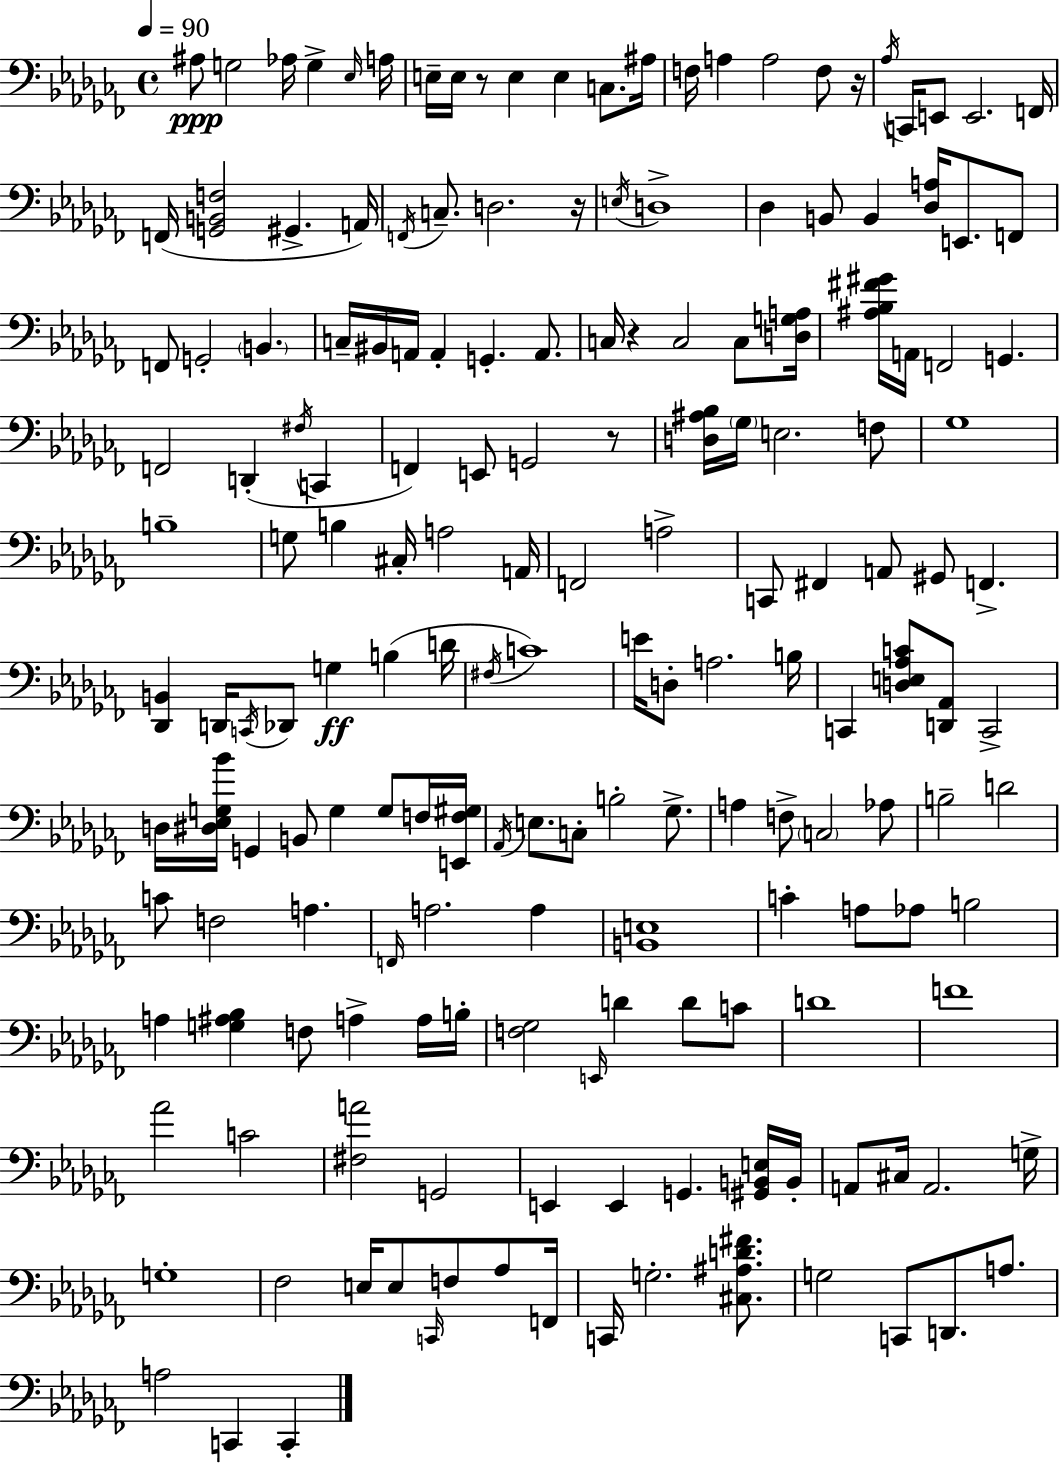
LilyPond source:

{
  \clef bass
  \time 4/4
  \defaultTimeSignature
  \key aes \minor
  \tempo 4 = 90
  ais8\ppp g2 aes16 g4-> \grace { ees16 } a16 | e16-- e16 r8 e4 e4 c8. ais16 | f16 a4 a2 f8 r16 | \acciaccatura { aes16 } c,16 e,8 e,2. f,16 | \break f,16( <g, b, f>2 gis,4.-> a,16) | \acciaccatura { f,16 } c8.-- d2. r16 | \acciaccatura { e16 } d1-> | des4 b,8 b,4 <des a>16 e,8. f,8 | \break f,8 g,2-. \parenthesize b,4. | c16-- bis,16 a,16 a,4-. g,4.-. a,8. | c16 r4 c2 c8 <d g a>16 | <ais bes fis' gis'>16 a,16 f,2 g,4. | \break f,2 d,4-.( \acciaccatura { fis16 } c,4 | f,4) e,8 g,2 r8 | <d ais bes>16 \parenthesize ges16 e2. f8 | ges1 | \break b1-- | g8 b4 cis16-. a2 a,16 | f,2 a2-> | c,8 fis,4 a,8 gis,8 f,4.-> | \break <des, b,>4 d,16 \acciaccatura { c,16 } des,8 g4\ff b4( d'16 | \acciaccatura { fis16 }) c'1 | e'16 d8-. a2. b16 | c,4 <d e aes c'>8 <d, aes,>8 c,2-> | \break d16 <dis ees g bes'>16 g,4 b,8 g4 g8 f16 <e, f gis>16 | \acciaccatura { aes,16 } e8. c8-. b2-. ges8.-> | a4 f8-> \parenthesize c2 aes8 | b2-- d'2 | \break c'8 f2 a4. | \grace { f,16 } a2. a4 | <b, e>1 | c'4-. a8 aes8 b2 | \break a4 <g ais bes>4 f8 a4-> a16 b16-. | <f ges>2 \grace { e,16 } d'4 d'8 c'8 | d'1 | f'1 | \break aes'2 c'2 | <fis a'>2 g,2 | e,4 e,4 g,4. <gis, b, e>16 b,16-. | a,8 cis16 a,2. g16-> | \break g1-. | fes2 e16 e8 \grace { c,16 } f8 aes8 f,16 | c,16 g2.-. <cis ais d' fis'>8. | g2 c,8 d,8. a8. | \break a2 c,4 c,4-. | \bar "|."
}